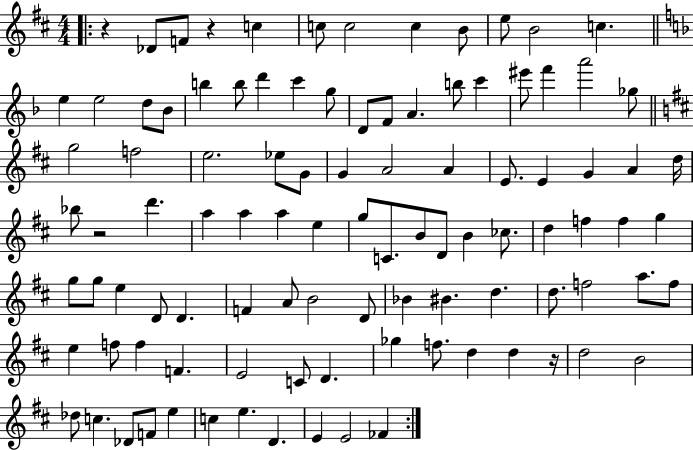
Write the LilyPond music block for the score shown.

{
  \clef treble
  \numericTimeSignature
  \time 4/4
  \key d \major
  \repeat volta 2 { \bar ".|:" r4 des'8 f'8 r4 c''4 | c''8 c''2 c''4 b'8 | e''8 b'2 c''4. | \bar "||" \break \key f \major e''4 e''2 d''8 bes'8 | b''4 b''8 d'''4 c'''4 g''8 | d'8 f'8 a'4. b''8 c'''4 | eis'''8 f'''4 a'''2 ges''8 | \break \bar "||" \break \key d \major g''2 f''2 | e''2. ees''8 g'8 | g'4 a'2 a'4 | e'8. e'4 g'4 a'4 d''16 | \break bes''8 r2 d'''4. | a''4 a''4 a''4 e''4 | g''8 c'8. b'8 d'8 b'4 ces''8. | d''4 f''4 f''4 g''4 | \break g''8 g''8 e''4 d'8 d'4. | f'4 a'8 b'2 d'8 | bes'4 bis'4. d''4. | d''8. f''2 a''8. f''8 | \break e''4 f''8 f''4 f'4. | e'2 c'8 d'4. | ges''4 f''8. d''4 d''4 r16 | d''2 b'2 | \break des''8 c''4. des'8 f'8 e''4 | c''4 e''4. d'4. | e'4 e'2 fes'4 | }
}